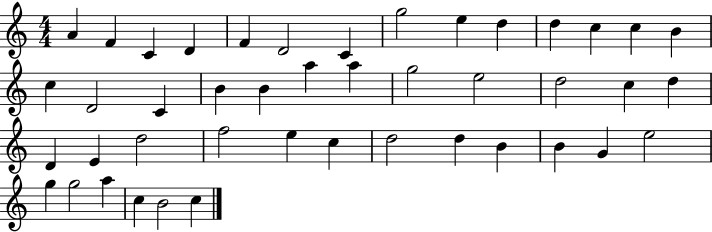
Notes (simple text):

A4/q F4/q C4/q D4/q F4/q D4/h C4/q G5/h E5/q D5/q D5/q C5/q C5/q B4/q C5/q D4/h C4/q B4/q B4/q A5/q A5/q G5/h E5/h D5/h C5/q D5/q D4/q E4/q D5/h F5/h E5/q C5/q D5/h D5/q B4/q B4/q G4/q E5/h G5/q G5/h A5/q C5/q B4/h C5/q